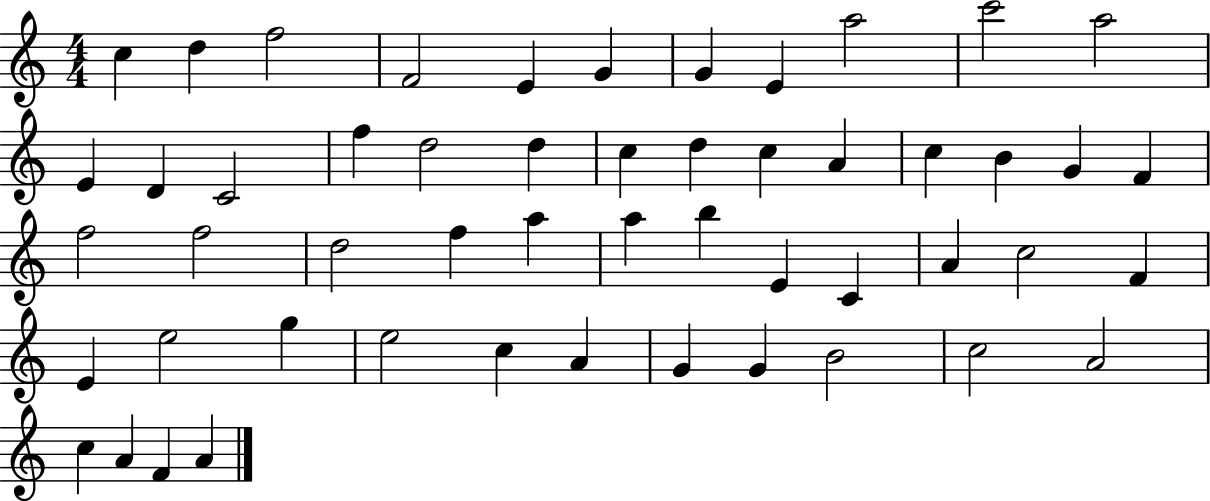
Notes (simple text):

C5/q D5/q F5/h F4/h E4/q G4/q G4/q E4/q A5/h C6/h A5/h E4/q D4/q C4/h F5/q D5/h D5/q C5/q D5/q C5/q A4/q C5/q B4/q G4/q F4/q F5/h F5/h D5/h F5/q A5/q A5/q B5/q E4/q C4/q A4/q C5/h F4/q E4/q E5/h G5/q E5/h C5/q A4/q G4/q G4/q B4/h C5/h A4/h C5/q A4/q F4/q A4/q